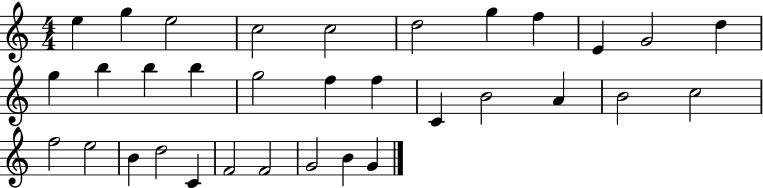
X:1
T:
M:4/4
L:1/8
K:C
e2 g2 e4 | c4 c4 | d4 g2 f2 | E2 G4 d2 |
g2 b2 b2 b2 | g4 f2 f2 | C2 B4 A2 | B4 c4 |
f4 e4 | B2 d4 C2 | F4 F4 | G4 B2 G2 |]